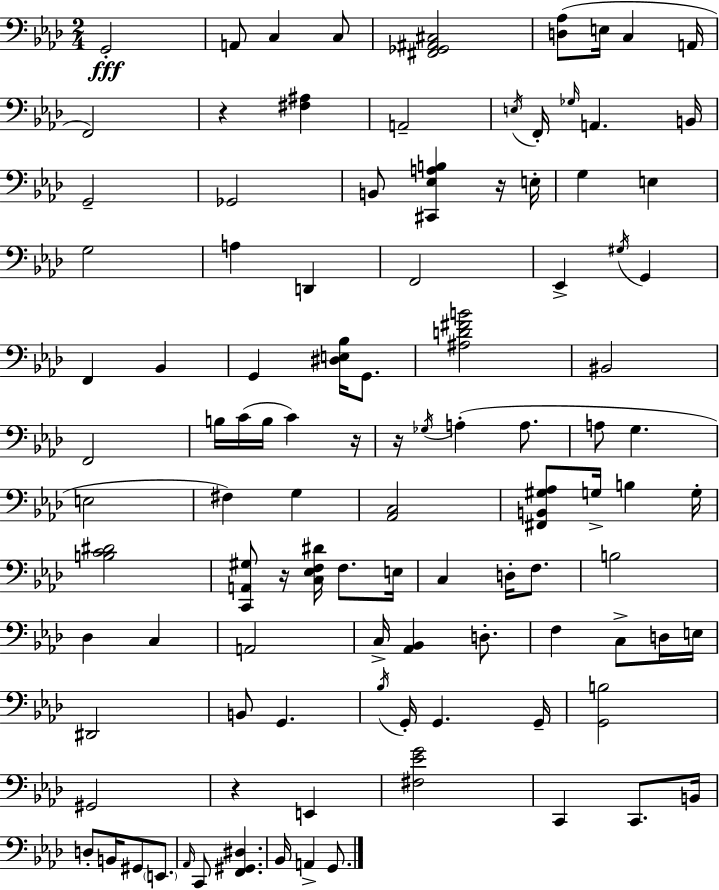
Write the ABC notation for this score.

X:1
T:
M:2/4
L:1/8
K:Fm clef=bass
!fff!.G,,4 | =A,, C,2 C, | [^F,,_G,,^A,,^C,]4 | ([=D,A,] =E,/2 C,2 =A,,/2 |
F,,4) | z2 [^F,^A,]2 | !tenuto!=A,,4 | {/=E,/2} .F,,/2 {_G,/2} =A,,3 =B,,/2 |
!tenuto!G,,4 | _G,,4 | =B,, [^C,,E,=A,=B,]2 z/2 .=E,/2 | G,2 =E,2 |
G,4 | =A,2 =D,,2 | F,,4 | !accent!E,,2 {/^G,/2} =G,,2 |
F,,2 B,,2 | G,,2 [^D,=E,B,]/2 G,,3/2 | [^A,=D^F=B]4 | ^B,,4 |
F,,4 | =B,/2 (C/2 =B,/2 C2) z/2 | z/2 {/_G,/2} (.=A,2 =A,3/2 | =A, G,3 |
=E,4 | ^F,2) G,2 | [A,,C,]4 | [^F,,=B,,^G,A,] !accent!=G,/2 =B,2 .=G,/2 |
[=B,C^D]4 | [C,,=A,,^G,] z/2 [C,E,F,^D]/2 F,3/2 =E,/2 | C,2 .=D,/2 F,3/2 | =B,4 |
D,2 C,2 | =A,,4 | !accent!C,/2 [A,,B,,]2 .=D,3/2 | F,2 !accent!C, =D,/2 =E,/2 |
^D,,4 | =B,, G,,3 | {/B,/2} .G,,/2 G,,3 !tenuto!G,,/2 | [G,,=B,]4 |
^G,,4 | z2 =E,,2 | [^F,EG]4 | C,,2 C,,3/2 =B,,/2 |
.=D, =B,,/2 ^G,, =E,,3/2 | {A,,/2} C,, [F,,^G,,^D,]3 | B,,/2 !accent!=A,,2 G,,3/2 |]